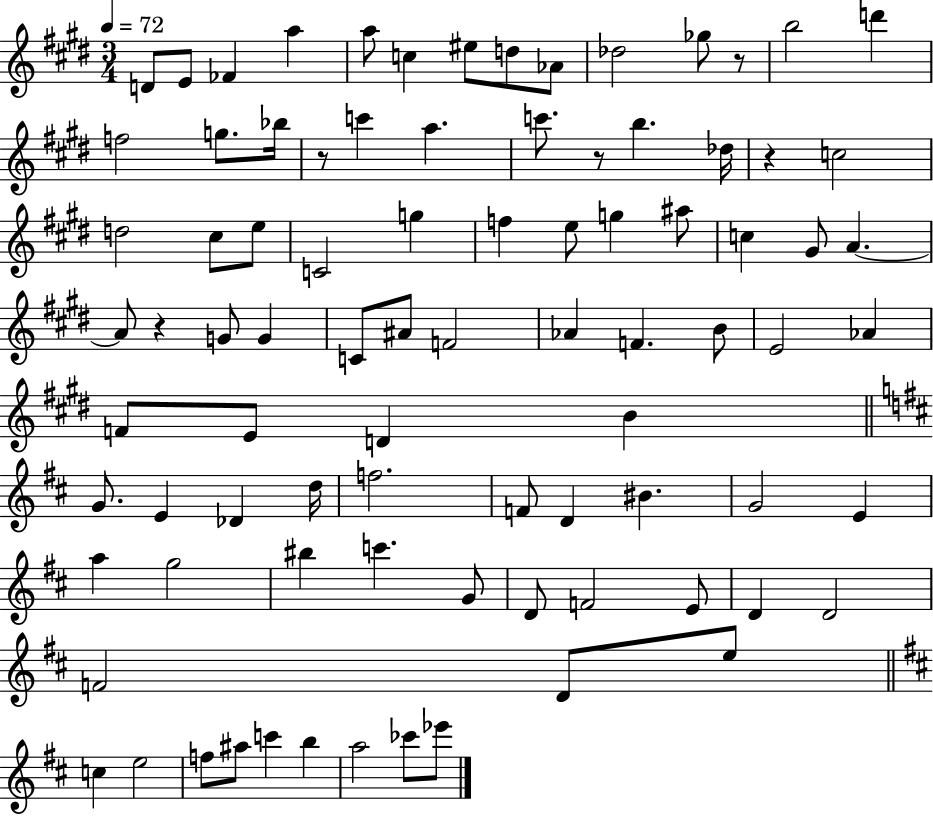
D4/e E4/e Fb4/q A5/q A5/e C5/q E#5/e D5/e Ab4/e Db5/h Gb5/e R/e B5/h D6/q F5/h G5/e. Bb5/s R/e C6/q A5/q. C6/e. R/e B5/q. Db5/s R/q C5/h D5/h C#5/e E5/e C4/h G5/q F5/q E5/e G5/q A#5/e C5/q G#4/e A4/q. A4/e R/q G4/e G4/q C4/e A#4/e F4/h Ab4/q F4/q. B4/e E4/h Ab4/q F4/e E4/e D4/q B4/q G4/e. E4/q Db4/q D5/s F5/h. F4/e D4/q B#4/q. G4/h E4/q A5/q G5/h B#5/q C6/q. G4/e D4/e F4/h E4/e D4/q D4/h F4/h D4/e E5/e C5/q E5/h F5/e A#5/e C6/q B5/q A5/h Cb6/e Eb6/e